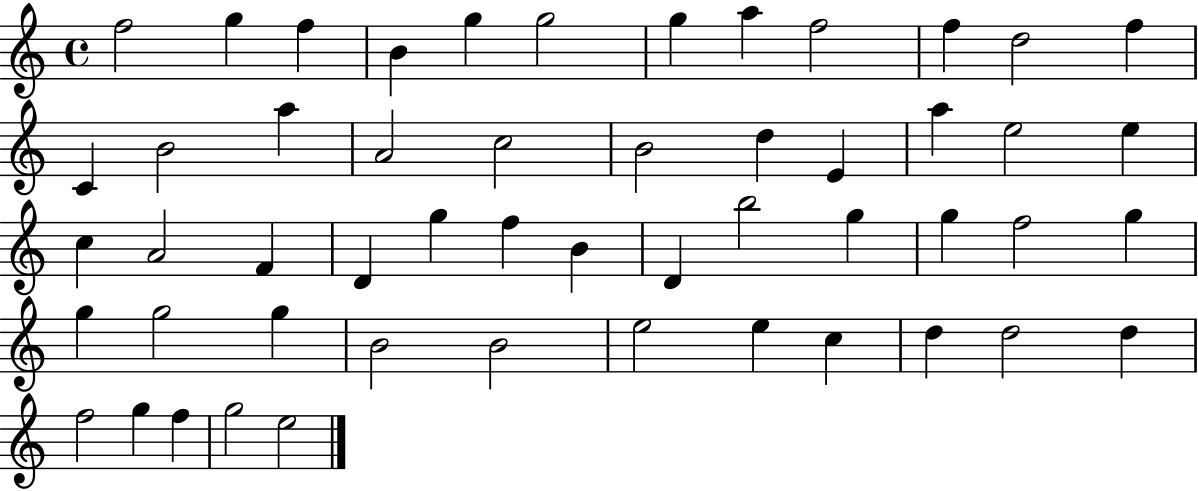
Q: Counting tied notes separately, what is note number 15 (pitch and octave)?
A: A5